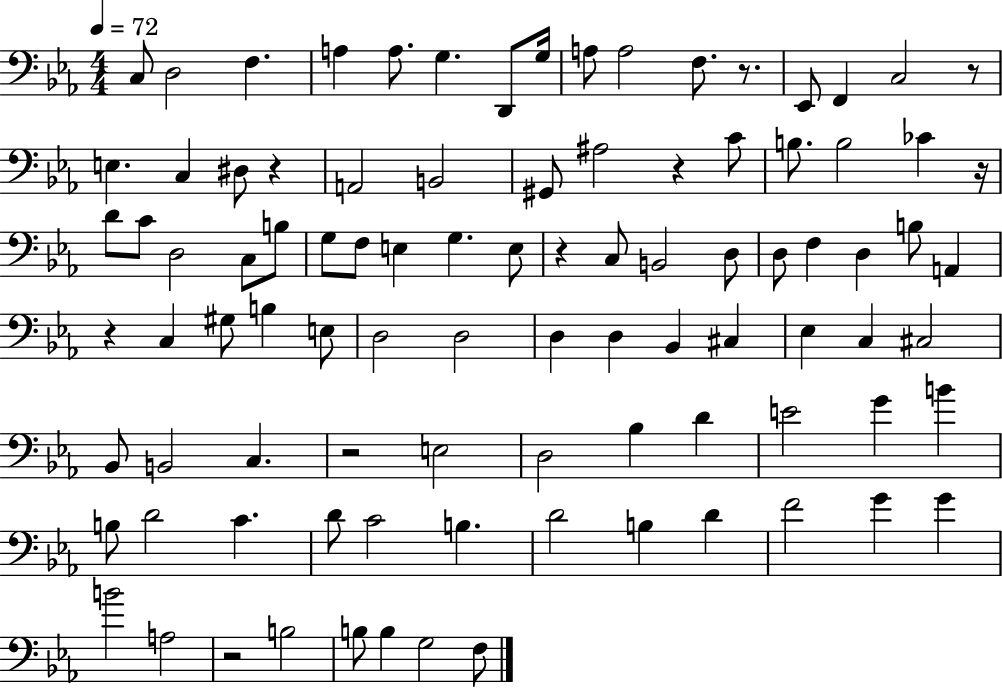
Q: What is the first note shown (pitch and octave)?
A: C3